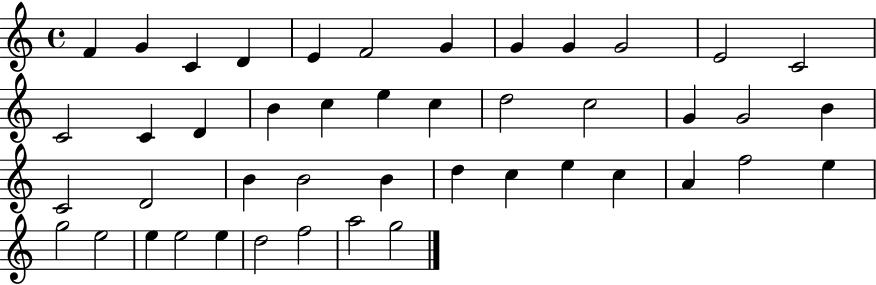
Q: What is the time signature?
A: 4/4